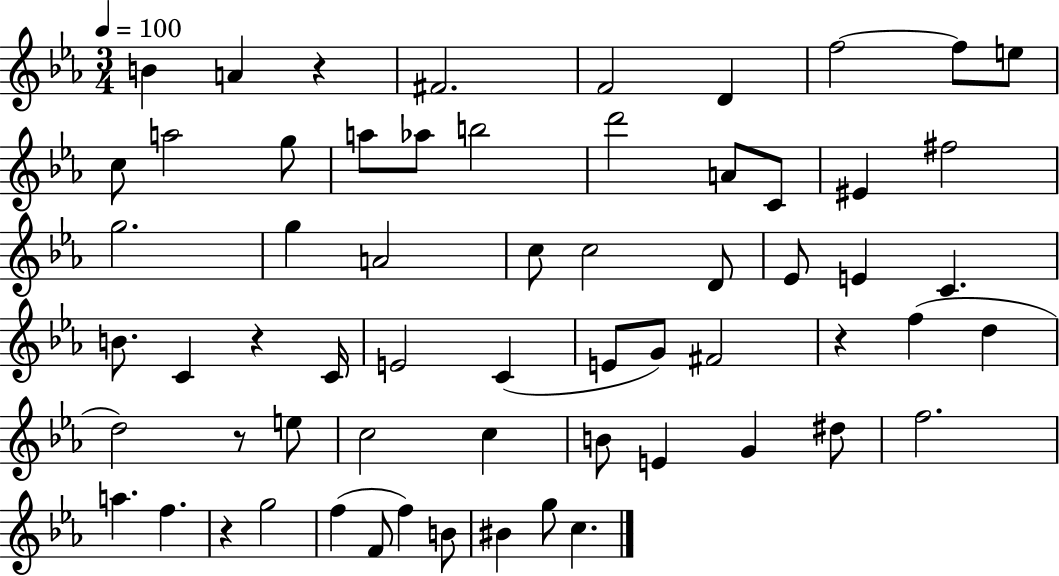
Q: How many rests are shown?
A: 5